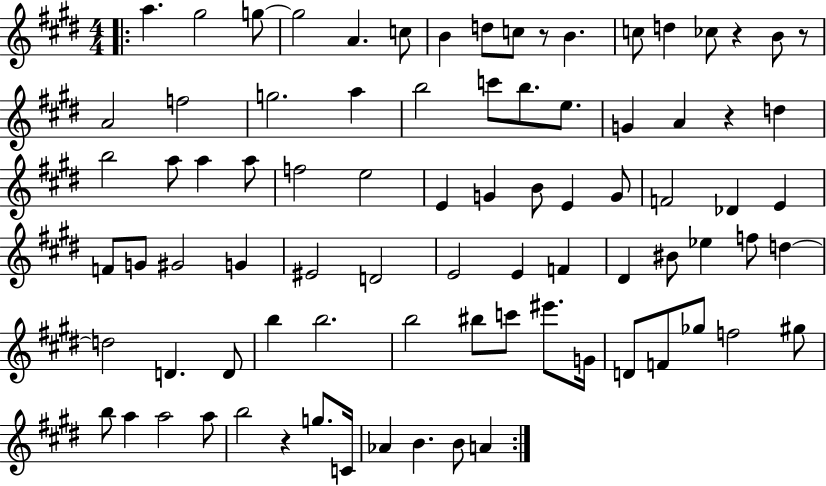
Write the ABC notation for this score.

X:1
T:
M:4/4
L:1/8
K:E
|: a3 g4 =g- | =g4 A3 =c | B2 =d =c z B3 | =c =d2 _c z2 B z |
A4 =f4 | =g6 a2 | b4 =c' b3/2 e3/2 | =G2 A2 z2 =d2 |
b4 a a2 a | =f4 e4 | E2 =G2 B E2 =G | =F4 _D2 E2 |
=F =G ^G4 =G2 | ^E4 =D4 | E4 E2 =F2 | D2 ^B _e2 =f =d2- |
=d4 =D3 =D | b2 b6 | b4 ^b =c' ^e'3/2 =G/2 | =D =F _g =f4 ^g |
b a2 a4 a | b4 z2 =g3/2 =C/2 | _A2 B3 B =A2 :|